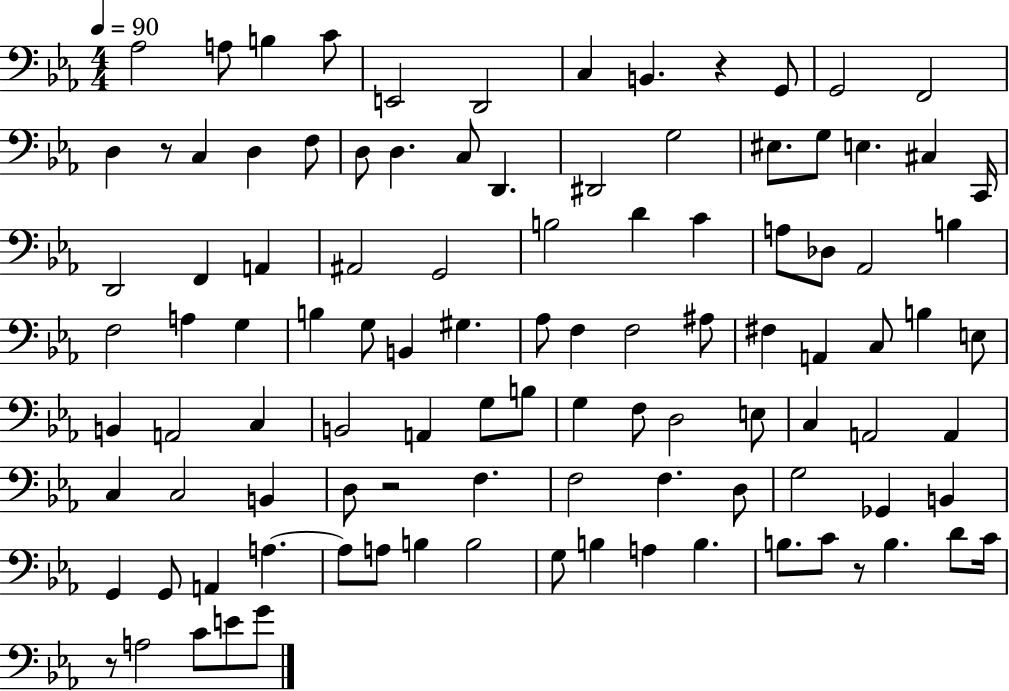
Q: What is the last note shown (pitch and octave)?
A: G4